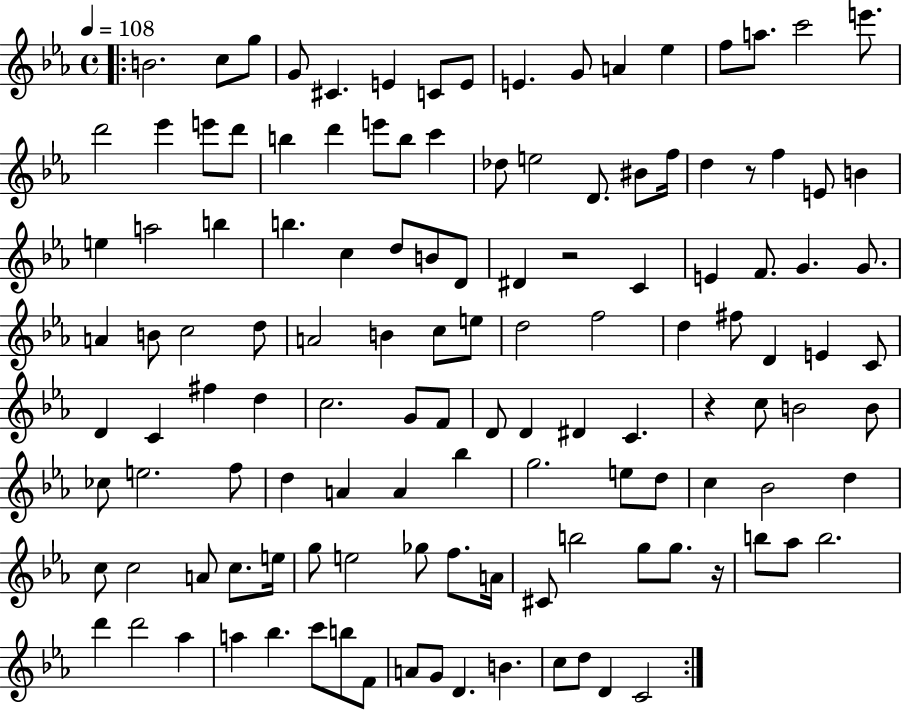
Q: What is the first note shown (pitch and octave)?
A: B4